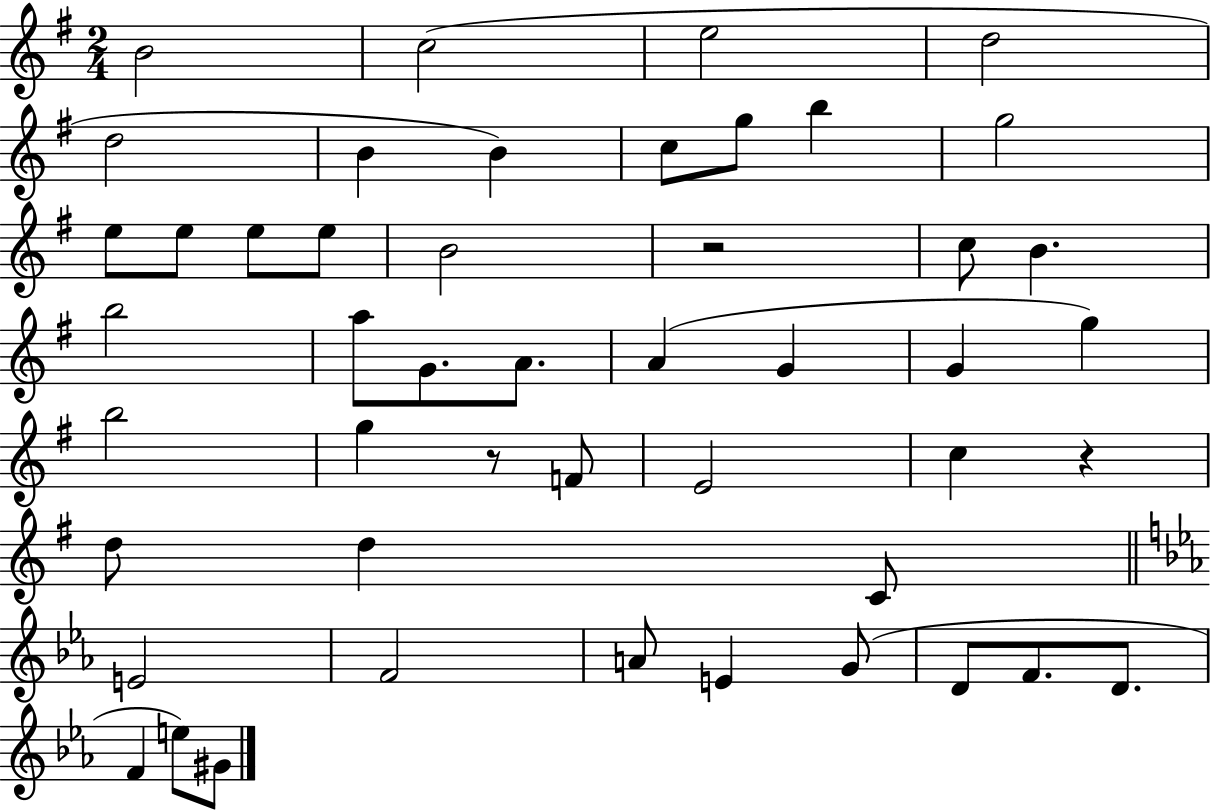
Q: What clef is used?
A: treble